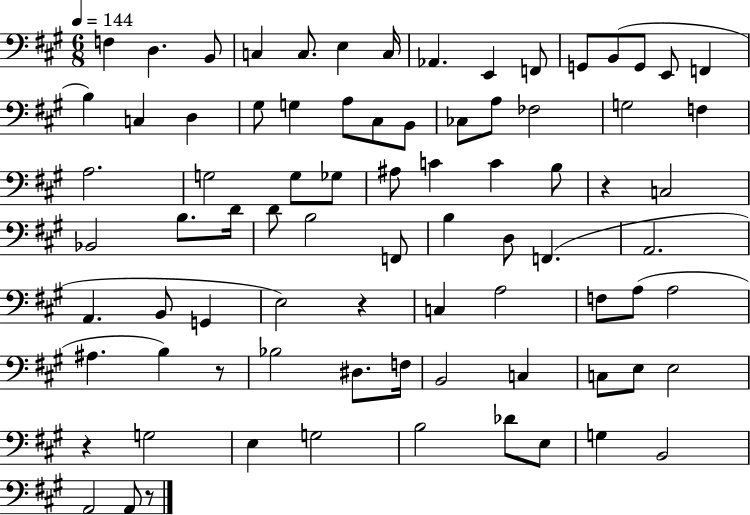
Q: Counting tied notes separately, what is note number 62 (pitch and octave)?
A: B2